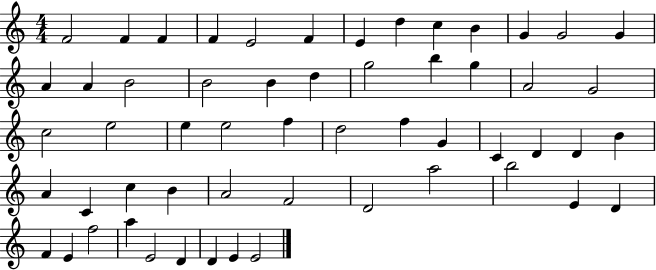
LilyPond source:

{
  \clef treble
  \numericTimeSignature
  \time 4/4
  \key c \major
  f'2 f'4 f'4 | f'4 e'2 f'4 | e'4 d''4 c''4 b'4 | g'4 g'2 g'4 | \break a'4 a'4 b'2 | b'2 b'4 d''4 | g''2 b''4 g''4 | a'2 g'2 | \break c''2 e''2 | e''4 e''2 f''4 | d''2 f''4 g'4 | c'4 d'4 d'4 b'4 | \break a'4 c'4 c''4 b'4 | a'2 f'2 | d'2 a''2 | b''2 e'4 d'4 | \break f'4 e'4 f''2 | a''4 e'2 d'4 | d'4 e'4 e'2 | \bar "|."
}